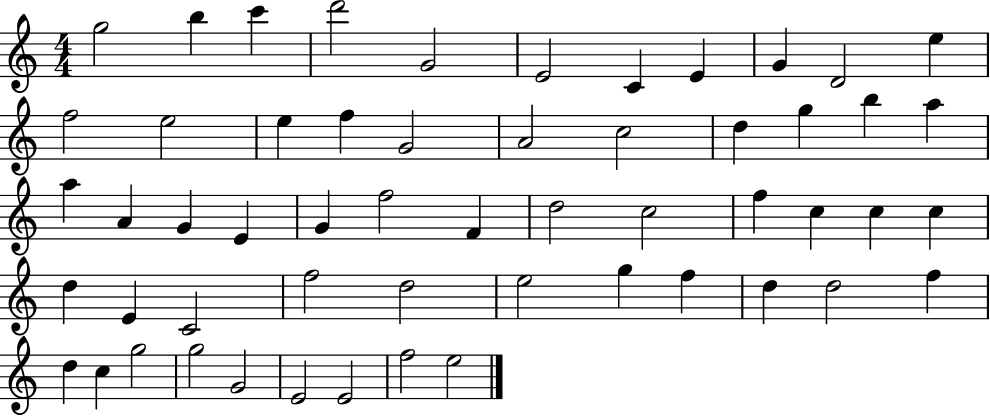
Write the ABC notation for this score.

X:1
T:
M:4/4
L:1/8
K:C
g4 b2 c'2 | d'4 G4 | E4 C2 E2 | G2 D4 e2 |
f4 e4 | e2 f2 G4 | A4 c4 | d2 g2 b2 a2 |
a2 A2 G2 E2 | G2 f4 F2 | d4 c4 | f2 c2 c2 c2 |
d2 E2 C4 | f4 d4 | e4 g2 f2 | d2 d4 f2 |
d2 c2 g4 | g4 G4 | E4 E4 | f4 e4 |]